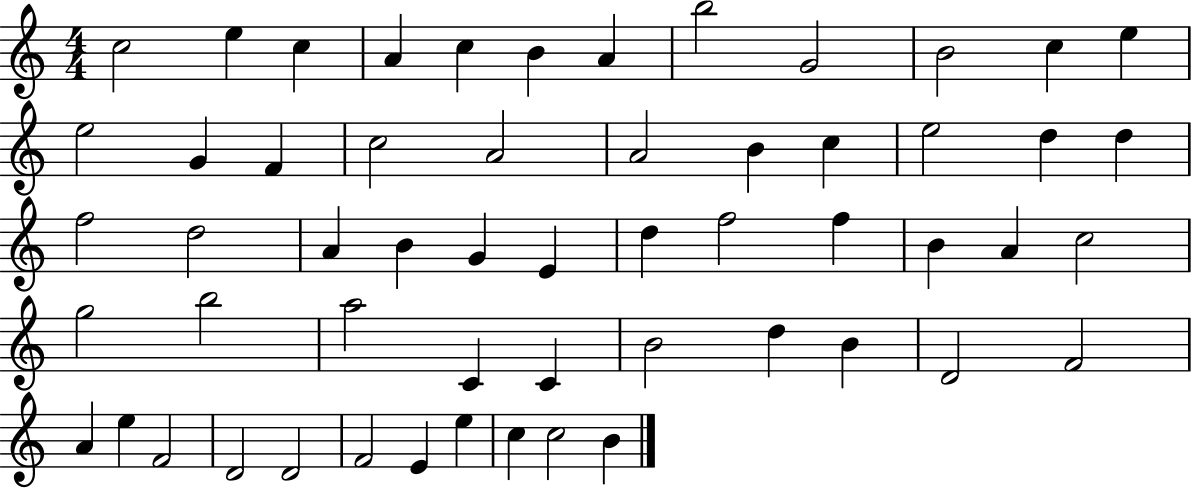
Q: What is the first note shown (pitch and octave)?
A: C5